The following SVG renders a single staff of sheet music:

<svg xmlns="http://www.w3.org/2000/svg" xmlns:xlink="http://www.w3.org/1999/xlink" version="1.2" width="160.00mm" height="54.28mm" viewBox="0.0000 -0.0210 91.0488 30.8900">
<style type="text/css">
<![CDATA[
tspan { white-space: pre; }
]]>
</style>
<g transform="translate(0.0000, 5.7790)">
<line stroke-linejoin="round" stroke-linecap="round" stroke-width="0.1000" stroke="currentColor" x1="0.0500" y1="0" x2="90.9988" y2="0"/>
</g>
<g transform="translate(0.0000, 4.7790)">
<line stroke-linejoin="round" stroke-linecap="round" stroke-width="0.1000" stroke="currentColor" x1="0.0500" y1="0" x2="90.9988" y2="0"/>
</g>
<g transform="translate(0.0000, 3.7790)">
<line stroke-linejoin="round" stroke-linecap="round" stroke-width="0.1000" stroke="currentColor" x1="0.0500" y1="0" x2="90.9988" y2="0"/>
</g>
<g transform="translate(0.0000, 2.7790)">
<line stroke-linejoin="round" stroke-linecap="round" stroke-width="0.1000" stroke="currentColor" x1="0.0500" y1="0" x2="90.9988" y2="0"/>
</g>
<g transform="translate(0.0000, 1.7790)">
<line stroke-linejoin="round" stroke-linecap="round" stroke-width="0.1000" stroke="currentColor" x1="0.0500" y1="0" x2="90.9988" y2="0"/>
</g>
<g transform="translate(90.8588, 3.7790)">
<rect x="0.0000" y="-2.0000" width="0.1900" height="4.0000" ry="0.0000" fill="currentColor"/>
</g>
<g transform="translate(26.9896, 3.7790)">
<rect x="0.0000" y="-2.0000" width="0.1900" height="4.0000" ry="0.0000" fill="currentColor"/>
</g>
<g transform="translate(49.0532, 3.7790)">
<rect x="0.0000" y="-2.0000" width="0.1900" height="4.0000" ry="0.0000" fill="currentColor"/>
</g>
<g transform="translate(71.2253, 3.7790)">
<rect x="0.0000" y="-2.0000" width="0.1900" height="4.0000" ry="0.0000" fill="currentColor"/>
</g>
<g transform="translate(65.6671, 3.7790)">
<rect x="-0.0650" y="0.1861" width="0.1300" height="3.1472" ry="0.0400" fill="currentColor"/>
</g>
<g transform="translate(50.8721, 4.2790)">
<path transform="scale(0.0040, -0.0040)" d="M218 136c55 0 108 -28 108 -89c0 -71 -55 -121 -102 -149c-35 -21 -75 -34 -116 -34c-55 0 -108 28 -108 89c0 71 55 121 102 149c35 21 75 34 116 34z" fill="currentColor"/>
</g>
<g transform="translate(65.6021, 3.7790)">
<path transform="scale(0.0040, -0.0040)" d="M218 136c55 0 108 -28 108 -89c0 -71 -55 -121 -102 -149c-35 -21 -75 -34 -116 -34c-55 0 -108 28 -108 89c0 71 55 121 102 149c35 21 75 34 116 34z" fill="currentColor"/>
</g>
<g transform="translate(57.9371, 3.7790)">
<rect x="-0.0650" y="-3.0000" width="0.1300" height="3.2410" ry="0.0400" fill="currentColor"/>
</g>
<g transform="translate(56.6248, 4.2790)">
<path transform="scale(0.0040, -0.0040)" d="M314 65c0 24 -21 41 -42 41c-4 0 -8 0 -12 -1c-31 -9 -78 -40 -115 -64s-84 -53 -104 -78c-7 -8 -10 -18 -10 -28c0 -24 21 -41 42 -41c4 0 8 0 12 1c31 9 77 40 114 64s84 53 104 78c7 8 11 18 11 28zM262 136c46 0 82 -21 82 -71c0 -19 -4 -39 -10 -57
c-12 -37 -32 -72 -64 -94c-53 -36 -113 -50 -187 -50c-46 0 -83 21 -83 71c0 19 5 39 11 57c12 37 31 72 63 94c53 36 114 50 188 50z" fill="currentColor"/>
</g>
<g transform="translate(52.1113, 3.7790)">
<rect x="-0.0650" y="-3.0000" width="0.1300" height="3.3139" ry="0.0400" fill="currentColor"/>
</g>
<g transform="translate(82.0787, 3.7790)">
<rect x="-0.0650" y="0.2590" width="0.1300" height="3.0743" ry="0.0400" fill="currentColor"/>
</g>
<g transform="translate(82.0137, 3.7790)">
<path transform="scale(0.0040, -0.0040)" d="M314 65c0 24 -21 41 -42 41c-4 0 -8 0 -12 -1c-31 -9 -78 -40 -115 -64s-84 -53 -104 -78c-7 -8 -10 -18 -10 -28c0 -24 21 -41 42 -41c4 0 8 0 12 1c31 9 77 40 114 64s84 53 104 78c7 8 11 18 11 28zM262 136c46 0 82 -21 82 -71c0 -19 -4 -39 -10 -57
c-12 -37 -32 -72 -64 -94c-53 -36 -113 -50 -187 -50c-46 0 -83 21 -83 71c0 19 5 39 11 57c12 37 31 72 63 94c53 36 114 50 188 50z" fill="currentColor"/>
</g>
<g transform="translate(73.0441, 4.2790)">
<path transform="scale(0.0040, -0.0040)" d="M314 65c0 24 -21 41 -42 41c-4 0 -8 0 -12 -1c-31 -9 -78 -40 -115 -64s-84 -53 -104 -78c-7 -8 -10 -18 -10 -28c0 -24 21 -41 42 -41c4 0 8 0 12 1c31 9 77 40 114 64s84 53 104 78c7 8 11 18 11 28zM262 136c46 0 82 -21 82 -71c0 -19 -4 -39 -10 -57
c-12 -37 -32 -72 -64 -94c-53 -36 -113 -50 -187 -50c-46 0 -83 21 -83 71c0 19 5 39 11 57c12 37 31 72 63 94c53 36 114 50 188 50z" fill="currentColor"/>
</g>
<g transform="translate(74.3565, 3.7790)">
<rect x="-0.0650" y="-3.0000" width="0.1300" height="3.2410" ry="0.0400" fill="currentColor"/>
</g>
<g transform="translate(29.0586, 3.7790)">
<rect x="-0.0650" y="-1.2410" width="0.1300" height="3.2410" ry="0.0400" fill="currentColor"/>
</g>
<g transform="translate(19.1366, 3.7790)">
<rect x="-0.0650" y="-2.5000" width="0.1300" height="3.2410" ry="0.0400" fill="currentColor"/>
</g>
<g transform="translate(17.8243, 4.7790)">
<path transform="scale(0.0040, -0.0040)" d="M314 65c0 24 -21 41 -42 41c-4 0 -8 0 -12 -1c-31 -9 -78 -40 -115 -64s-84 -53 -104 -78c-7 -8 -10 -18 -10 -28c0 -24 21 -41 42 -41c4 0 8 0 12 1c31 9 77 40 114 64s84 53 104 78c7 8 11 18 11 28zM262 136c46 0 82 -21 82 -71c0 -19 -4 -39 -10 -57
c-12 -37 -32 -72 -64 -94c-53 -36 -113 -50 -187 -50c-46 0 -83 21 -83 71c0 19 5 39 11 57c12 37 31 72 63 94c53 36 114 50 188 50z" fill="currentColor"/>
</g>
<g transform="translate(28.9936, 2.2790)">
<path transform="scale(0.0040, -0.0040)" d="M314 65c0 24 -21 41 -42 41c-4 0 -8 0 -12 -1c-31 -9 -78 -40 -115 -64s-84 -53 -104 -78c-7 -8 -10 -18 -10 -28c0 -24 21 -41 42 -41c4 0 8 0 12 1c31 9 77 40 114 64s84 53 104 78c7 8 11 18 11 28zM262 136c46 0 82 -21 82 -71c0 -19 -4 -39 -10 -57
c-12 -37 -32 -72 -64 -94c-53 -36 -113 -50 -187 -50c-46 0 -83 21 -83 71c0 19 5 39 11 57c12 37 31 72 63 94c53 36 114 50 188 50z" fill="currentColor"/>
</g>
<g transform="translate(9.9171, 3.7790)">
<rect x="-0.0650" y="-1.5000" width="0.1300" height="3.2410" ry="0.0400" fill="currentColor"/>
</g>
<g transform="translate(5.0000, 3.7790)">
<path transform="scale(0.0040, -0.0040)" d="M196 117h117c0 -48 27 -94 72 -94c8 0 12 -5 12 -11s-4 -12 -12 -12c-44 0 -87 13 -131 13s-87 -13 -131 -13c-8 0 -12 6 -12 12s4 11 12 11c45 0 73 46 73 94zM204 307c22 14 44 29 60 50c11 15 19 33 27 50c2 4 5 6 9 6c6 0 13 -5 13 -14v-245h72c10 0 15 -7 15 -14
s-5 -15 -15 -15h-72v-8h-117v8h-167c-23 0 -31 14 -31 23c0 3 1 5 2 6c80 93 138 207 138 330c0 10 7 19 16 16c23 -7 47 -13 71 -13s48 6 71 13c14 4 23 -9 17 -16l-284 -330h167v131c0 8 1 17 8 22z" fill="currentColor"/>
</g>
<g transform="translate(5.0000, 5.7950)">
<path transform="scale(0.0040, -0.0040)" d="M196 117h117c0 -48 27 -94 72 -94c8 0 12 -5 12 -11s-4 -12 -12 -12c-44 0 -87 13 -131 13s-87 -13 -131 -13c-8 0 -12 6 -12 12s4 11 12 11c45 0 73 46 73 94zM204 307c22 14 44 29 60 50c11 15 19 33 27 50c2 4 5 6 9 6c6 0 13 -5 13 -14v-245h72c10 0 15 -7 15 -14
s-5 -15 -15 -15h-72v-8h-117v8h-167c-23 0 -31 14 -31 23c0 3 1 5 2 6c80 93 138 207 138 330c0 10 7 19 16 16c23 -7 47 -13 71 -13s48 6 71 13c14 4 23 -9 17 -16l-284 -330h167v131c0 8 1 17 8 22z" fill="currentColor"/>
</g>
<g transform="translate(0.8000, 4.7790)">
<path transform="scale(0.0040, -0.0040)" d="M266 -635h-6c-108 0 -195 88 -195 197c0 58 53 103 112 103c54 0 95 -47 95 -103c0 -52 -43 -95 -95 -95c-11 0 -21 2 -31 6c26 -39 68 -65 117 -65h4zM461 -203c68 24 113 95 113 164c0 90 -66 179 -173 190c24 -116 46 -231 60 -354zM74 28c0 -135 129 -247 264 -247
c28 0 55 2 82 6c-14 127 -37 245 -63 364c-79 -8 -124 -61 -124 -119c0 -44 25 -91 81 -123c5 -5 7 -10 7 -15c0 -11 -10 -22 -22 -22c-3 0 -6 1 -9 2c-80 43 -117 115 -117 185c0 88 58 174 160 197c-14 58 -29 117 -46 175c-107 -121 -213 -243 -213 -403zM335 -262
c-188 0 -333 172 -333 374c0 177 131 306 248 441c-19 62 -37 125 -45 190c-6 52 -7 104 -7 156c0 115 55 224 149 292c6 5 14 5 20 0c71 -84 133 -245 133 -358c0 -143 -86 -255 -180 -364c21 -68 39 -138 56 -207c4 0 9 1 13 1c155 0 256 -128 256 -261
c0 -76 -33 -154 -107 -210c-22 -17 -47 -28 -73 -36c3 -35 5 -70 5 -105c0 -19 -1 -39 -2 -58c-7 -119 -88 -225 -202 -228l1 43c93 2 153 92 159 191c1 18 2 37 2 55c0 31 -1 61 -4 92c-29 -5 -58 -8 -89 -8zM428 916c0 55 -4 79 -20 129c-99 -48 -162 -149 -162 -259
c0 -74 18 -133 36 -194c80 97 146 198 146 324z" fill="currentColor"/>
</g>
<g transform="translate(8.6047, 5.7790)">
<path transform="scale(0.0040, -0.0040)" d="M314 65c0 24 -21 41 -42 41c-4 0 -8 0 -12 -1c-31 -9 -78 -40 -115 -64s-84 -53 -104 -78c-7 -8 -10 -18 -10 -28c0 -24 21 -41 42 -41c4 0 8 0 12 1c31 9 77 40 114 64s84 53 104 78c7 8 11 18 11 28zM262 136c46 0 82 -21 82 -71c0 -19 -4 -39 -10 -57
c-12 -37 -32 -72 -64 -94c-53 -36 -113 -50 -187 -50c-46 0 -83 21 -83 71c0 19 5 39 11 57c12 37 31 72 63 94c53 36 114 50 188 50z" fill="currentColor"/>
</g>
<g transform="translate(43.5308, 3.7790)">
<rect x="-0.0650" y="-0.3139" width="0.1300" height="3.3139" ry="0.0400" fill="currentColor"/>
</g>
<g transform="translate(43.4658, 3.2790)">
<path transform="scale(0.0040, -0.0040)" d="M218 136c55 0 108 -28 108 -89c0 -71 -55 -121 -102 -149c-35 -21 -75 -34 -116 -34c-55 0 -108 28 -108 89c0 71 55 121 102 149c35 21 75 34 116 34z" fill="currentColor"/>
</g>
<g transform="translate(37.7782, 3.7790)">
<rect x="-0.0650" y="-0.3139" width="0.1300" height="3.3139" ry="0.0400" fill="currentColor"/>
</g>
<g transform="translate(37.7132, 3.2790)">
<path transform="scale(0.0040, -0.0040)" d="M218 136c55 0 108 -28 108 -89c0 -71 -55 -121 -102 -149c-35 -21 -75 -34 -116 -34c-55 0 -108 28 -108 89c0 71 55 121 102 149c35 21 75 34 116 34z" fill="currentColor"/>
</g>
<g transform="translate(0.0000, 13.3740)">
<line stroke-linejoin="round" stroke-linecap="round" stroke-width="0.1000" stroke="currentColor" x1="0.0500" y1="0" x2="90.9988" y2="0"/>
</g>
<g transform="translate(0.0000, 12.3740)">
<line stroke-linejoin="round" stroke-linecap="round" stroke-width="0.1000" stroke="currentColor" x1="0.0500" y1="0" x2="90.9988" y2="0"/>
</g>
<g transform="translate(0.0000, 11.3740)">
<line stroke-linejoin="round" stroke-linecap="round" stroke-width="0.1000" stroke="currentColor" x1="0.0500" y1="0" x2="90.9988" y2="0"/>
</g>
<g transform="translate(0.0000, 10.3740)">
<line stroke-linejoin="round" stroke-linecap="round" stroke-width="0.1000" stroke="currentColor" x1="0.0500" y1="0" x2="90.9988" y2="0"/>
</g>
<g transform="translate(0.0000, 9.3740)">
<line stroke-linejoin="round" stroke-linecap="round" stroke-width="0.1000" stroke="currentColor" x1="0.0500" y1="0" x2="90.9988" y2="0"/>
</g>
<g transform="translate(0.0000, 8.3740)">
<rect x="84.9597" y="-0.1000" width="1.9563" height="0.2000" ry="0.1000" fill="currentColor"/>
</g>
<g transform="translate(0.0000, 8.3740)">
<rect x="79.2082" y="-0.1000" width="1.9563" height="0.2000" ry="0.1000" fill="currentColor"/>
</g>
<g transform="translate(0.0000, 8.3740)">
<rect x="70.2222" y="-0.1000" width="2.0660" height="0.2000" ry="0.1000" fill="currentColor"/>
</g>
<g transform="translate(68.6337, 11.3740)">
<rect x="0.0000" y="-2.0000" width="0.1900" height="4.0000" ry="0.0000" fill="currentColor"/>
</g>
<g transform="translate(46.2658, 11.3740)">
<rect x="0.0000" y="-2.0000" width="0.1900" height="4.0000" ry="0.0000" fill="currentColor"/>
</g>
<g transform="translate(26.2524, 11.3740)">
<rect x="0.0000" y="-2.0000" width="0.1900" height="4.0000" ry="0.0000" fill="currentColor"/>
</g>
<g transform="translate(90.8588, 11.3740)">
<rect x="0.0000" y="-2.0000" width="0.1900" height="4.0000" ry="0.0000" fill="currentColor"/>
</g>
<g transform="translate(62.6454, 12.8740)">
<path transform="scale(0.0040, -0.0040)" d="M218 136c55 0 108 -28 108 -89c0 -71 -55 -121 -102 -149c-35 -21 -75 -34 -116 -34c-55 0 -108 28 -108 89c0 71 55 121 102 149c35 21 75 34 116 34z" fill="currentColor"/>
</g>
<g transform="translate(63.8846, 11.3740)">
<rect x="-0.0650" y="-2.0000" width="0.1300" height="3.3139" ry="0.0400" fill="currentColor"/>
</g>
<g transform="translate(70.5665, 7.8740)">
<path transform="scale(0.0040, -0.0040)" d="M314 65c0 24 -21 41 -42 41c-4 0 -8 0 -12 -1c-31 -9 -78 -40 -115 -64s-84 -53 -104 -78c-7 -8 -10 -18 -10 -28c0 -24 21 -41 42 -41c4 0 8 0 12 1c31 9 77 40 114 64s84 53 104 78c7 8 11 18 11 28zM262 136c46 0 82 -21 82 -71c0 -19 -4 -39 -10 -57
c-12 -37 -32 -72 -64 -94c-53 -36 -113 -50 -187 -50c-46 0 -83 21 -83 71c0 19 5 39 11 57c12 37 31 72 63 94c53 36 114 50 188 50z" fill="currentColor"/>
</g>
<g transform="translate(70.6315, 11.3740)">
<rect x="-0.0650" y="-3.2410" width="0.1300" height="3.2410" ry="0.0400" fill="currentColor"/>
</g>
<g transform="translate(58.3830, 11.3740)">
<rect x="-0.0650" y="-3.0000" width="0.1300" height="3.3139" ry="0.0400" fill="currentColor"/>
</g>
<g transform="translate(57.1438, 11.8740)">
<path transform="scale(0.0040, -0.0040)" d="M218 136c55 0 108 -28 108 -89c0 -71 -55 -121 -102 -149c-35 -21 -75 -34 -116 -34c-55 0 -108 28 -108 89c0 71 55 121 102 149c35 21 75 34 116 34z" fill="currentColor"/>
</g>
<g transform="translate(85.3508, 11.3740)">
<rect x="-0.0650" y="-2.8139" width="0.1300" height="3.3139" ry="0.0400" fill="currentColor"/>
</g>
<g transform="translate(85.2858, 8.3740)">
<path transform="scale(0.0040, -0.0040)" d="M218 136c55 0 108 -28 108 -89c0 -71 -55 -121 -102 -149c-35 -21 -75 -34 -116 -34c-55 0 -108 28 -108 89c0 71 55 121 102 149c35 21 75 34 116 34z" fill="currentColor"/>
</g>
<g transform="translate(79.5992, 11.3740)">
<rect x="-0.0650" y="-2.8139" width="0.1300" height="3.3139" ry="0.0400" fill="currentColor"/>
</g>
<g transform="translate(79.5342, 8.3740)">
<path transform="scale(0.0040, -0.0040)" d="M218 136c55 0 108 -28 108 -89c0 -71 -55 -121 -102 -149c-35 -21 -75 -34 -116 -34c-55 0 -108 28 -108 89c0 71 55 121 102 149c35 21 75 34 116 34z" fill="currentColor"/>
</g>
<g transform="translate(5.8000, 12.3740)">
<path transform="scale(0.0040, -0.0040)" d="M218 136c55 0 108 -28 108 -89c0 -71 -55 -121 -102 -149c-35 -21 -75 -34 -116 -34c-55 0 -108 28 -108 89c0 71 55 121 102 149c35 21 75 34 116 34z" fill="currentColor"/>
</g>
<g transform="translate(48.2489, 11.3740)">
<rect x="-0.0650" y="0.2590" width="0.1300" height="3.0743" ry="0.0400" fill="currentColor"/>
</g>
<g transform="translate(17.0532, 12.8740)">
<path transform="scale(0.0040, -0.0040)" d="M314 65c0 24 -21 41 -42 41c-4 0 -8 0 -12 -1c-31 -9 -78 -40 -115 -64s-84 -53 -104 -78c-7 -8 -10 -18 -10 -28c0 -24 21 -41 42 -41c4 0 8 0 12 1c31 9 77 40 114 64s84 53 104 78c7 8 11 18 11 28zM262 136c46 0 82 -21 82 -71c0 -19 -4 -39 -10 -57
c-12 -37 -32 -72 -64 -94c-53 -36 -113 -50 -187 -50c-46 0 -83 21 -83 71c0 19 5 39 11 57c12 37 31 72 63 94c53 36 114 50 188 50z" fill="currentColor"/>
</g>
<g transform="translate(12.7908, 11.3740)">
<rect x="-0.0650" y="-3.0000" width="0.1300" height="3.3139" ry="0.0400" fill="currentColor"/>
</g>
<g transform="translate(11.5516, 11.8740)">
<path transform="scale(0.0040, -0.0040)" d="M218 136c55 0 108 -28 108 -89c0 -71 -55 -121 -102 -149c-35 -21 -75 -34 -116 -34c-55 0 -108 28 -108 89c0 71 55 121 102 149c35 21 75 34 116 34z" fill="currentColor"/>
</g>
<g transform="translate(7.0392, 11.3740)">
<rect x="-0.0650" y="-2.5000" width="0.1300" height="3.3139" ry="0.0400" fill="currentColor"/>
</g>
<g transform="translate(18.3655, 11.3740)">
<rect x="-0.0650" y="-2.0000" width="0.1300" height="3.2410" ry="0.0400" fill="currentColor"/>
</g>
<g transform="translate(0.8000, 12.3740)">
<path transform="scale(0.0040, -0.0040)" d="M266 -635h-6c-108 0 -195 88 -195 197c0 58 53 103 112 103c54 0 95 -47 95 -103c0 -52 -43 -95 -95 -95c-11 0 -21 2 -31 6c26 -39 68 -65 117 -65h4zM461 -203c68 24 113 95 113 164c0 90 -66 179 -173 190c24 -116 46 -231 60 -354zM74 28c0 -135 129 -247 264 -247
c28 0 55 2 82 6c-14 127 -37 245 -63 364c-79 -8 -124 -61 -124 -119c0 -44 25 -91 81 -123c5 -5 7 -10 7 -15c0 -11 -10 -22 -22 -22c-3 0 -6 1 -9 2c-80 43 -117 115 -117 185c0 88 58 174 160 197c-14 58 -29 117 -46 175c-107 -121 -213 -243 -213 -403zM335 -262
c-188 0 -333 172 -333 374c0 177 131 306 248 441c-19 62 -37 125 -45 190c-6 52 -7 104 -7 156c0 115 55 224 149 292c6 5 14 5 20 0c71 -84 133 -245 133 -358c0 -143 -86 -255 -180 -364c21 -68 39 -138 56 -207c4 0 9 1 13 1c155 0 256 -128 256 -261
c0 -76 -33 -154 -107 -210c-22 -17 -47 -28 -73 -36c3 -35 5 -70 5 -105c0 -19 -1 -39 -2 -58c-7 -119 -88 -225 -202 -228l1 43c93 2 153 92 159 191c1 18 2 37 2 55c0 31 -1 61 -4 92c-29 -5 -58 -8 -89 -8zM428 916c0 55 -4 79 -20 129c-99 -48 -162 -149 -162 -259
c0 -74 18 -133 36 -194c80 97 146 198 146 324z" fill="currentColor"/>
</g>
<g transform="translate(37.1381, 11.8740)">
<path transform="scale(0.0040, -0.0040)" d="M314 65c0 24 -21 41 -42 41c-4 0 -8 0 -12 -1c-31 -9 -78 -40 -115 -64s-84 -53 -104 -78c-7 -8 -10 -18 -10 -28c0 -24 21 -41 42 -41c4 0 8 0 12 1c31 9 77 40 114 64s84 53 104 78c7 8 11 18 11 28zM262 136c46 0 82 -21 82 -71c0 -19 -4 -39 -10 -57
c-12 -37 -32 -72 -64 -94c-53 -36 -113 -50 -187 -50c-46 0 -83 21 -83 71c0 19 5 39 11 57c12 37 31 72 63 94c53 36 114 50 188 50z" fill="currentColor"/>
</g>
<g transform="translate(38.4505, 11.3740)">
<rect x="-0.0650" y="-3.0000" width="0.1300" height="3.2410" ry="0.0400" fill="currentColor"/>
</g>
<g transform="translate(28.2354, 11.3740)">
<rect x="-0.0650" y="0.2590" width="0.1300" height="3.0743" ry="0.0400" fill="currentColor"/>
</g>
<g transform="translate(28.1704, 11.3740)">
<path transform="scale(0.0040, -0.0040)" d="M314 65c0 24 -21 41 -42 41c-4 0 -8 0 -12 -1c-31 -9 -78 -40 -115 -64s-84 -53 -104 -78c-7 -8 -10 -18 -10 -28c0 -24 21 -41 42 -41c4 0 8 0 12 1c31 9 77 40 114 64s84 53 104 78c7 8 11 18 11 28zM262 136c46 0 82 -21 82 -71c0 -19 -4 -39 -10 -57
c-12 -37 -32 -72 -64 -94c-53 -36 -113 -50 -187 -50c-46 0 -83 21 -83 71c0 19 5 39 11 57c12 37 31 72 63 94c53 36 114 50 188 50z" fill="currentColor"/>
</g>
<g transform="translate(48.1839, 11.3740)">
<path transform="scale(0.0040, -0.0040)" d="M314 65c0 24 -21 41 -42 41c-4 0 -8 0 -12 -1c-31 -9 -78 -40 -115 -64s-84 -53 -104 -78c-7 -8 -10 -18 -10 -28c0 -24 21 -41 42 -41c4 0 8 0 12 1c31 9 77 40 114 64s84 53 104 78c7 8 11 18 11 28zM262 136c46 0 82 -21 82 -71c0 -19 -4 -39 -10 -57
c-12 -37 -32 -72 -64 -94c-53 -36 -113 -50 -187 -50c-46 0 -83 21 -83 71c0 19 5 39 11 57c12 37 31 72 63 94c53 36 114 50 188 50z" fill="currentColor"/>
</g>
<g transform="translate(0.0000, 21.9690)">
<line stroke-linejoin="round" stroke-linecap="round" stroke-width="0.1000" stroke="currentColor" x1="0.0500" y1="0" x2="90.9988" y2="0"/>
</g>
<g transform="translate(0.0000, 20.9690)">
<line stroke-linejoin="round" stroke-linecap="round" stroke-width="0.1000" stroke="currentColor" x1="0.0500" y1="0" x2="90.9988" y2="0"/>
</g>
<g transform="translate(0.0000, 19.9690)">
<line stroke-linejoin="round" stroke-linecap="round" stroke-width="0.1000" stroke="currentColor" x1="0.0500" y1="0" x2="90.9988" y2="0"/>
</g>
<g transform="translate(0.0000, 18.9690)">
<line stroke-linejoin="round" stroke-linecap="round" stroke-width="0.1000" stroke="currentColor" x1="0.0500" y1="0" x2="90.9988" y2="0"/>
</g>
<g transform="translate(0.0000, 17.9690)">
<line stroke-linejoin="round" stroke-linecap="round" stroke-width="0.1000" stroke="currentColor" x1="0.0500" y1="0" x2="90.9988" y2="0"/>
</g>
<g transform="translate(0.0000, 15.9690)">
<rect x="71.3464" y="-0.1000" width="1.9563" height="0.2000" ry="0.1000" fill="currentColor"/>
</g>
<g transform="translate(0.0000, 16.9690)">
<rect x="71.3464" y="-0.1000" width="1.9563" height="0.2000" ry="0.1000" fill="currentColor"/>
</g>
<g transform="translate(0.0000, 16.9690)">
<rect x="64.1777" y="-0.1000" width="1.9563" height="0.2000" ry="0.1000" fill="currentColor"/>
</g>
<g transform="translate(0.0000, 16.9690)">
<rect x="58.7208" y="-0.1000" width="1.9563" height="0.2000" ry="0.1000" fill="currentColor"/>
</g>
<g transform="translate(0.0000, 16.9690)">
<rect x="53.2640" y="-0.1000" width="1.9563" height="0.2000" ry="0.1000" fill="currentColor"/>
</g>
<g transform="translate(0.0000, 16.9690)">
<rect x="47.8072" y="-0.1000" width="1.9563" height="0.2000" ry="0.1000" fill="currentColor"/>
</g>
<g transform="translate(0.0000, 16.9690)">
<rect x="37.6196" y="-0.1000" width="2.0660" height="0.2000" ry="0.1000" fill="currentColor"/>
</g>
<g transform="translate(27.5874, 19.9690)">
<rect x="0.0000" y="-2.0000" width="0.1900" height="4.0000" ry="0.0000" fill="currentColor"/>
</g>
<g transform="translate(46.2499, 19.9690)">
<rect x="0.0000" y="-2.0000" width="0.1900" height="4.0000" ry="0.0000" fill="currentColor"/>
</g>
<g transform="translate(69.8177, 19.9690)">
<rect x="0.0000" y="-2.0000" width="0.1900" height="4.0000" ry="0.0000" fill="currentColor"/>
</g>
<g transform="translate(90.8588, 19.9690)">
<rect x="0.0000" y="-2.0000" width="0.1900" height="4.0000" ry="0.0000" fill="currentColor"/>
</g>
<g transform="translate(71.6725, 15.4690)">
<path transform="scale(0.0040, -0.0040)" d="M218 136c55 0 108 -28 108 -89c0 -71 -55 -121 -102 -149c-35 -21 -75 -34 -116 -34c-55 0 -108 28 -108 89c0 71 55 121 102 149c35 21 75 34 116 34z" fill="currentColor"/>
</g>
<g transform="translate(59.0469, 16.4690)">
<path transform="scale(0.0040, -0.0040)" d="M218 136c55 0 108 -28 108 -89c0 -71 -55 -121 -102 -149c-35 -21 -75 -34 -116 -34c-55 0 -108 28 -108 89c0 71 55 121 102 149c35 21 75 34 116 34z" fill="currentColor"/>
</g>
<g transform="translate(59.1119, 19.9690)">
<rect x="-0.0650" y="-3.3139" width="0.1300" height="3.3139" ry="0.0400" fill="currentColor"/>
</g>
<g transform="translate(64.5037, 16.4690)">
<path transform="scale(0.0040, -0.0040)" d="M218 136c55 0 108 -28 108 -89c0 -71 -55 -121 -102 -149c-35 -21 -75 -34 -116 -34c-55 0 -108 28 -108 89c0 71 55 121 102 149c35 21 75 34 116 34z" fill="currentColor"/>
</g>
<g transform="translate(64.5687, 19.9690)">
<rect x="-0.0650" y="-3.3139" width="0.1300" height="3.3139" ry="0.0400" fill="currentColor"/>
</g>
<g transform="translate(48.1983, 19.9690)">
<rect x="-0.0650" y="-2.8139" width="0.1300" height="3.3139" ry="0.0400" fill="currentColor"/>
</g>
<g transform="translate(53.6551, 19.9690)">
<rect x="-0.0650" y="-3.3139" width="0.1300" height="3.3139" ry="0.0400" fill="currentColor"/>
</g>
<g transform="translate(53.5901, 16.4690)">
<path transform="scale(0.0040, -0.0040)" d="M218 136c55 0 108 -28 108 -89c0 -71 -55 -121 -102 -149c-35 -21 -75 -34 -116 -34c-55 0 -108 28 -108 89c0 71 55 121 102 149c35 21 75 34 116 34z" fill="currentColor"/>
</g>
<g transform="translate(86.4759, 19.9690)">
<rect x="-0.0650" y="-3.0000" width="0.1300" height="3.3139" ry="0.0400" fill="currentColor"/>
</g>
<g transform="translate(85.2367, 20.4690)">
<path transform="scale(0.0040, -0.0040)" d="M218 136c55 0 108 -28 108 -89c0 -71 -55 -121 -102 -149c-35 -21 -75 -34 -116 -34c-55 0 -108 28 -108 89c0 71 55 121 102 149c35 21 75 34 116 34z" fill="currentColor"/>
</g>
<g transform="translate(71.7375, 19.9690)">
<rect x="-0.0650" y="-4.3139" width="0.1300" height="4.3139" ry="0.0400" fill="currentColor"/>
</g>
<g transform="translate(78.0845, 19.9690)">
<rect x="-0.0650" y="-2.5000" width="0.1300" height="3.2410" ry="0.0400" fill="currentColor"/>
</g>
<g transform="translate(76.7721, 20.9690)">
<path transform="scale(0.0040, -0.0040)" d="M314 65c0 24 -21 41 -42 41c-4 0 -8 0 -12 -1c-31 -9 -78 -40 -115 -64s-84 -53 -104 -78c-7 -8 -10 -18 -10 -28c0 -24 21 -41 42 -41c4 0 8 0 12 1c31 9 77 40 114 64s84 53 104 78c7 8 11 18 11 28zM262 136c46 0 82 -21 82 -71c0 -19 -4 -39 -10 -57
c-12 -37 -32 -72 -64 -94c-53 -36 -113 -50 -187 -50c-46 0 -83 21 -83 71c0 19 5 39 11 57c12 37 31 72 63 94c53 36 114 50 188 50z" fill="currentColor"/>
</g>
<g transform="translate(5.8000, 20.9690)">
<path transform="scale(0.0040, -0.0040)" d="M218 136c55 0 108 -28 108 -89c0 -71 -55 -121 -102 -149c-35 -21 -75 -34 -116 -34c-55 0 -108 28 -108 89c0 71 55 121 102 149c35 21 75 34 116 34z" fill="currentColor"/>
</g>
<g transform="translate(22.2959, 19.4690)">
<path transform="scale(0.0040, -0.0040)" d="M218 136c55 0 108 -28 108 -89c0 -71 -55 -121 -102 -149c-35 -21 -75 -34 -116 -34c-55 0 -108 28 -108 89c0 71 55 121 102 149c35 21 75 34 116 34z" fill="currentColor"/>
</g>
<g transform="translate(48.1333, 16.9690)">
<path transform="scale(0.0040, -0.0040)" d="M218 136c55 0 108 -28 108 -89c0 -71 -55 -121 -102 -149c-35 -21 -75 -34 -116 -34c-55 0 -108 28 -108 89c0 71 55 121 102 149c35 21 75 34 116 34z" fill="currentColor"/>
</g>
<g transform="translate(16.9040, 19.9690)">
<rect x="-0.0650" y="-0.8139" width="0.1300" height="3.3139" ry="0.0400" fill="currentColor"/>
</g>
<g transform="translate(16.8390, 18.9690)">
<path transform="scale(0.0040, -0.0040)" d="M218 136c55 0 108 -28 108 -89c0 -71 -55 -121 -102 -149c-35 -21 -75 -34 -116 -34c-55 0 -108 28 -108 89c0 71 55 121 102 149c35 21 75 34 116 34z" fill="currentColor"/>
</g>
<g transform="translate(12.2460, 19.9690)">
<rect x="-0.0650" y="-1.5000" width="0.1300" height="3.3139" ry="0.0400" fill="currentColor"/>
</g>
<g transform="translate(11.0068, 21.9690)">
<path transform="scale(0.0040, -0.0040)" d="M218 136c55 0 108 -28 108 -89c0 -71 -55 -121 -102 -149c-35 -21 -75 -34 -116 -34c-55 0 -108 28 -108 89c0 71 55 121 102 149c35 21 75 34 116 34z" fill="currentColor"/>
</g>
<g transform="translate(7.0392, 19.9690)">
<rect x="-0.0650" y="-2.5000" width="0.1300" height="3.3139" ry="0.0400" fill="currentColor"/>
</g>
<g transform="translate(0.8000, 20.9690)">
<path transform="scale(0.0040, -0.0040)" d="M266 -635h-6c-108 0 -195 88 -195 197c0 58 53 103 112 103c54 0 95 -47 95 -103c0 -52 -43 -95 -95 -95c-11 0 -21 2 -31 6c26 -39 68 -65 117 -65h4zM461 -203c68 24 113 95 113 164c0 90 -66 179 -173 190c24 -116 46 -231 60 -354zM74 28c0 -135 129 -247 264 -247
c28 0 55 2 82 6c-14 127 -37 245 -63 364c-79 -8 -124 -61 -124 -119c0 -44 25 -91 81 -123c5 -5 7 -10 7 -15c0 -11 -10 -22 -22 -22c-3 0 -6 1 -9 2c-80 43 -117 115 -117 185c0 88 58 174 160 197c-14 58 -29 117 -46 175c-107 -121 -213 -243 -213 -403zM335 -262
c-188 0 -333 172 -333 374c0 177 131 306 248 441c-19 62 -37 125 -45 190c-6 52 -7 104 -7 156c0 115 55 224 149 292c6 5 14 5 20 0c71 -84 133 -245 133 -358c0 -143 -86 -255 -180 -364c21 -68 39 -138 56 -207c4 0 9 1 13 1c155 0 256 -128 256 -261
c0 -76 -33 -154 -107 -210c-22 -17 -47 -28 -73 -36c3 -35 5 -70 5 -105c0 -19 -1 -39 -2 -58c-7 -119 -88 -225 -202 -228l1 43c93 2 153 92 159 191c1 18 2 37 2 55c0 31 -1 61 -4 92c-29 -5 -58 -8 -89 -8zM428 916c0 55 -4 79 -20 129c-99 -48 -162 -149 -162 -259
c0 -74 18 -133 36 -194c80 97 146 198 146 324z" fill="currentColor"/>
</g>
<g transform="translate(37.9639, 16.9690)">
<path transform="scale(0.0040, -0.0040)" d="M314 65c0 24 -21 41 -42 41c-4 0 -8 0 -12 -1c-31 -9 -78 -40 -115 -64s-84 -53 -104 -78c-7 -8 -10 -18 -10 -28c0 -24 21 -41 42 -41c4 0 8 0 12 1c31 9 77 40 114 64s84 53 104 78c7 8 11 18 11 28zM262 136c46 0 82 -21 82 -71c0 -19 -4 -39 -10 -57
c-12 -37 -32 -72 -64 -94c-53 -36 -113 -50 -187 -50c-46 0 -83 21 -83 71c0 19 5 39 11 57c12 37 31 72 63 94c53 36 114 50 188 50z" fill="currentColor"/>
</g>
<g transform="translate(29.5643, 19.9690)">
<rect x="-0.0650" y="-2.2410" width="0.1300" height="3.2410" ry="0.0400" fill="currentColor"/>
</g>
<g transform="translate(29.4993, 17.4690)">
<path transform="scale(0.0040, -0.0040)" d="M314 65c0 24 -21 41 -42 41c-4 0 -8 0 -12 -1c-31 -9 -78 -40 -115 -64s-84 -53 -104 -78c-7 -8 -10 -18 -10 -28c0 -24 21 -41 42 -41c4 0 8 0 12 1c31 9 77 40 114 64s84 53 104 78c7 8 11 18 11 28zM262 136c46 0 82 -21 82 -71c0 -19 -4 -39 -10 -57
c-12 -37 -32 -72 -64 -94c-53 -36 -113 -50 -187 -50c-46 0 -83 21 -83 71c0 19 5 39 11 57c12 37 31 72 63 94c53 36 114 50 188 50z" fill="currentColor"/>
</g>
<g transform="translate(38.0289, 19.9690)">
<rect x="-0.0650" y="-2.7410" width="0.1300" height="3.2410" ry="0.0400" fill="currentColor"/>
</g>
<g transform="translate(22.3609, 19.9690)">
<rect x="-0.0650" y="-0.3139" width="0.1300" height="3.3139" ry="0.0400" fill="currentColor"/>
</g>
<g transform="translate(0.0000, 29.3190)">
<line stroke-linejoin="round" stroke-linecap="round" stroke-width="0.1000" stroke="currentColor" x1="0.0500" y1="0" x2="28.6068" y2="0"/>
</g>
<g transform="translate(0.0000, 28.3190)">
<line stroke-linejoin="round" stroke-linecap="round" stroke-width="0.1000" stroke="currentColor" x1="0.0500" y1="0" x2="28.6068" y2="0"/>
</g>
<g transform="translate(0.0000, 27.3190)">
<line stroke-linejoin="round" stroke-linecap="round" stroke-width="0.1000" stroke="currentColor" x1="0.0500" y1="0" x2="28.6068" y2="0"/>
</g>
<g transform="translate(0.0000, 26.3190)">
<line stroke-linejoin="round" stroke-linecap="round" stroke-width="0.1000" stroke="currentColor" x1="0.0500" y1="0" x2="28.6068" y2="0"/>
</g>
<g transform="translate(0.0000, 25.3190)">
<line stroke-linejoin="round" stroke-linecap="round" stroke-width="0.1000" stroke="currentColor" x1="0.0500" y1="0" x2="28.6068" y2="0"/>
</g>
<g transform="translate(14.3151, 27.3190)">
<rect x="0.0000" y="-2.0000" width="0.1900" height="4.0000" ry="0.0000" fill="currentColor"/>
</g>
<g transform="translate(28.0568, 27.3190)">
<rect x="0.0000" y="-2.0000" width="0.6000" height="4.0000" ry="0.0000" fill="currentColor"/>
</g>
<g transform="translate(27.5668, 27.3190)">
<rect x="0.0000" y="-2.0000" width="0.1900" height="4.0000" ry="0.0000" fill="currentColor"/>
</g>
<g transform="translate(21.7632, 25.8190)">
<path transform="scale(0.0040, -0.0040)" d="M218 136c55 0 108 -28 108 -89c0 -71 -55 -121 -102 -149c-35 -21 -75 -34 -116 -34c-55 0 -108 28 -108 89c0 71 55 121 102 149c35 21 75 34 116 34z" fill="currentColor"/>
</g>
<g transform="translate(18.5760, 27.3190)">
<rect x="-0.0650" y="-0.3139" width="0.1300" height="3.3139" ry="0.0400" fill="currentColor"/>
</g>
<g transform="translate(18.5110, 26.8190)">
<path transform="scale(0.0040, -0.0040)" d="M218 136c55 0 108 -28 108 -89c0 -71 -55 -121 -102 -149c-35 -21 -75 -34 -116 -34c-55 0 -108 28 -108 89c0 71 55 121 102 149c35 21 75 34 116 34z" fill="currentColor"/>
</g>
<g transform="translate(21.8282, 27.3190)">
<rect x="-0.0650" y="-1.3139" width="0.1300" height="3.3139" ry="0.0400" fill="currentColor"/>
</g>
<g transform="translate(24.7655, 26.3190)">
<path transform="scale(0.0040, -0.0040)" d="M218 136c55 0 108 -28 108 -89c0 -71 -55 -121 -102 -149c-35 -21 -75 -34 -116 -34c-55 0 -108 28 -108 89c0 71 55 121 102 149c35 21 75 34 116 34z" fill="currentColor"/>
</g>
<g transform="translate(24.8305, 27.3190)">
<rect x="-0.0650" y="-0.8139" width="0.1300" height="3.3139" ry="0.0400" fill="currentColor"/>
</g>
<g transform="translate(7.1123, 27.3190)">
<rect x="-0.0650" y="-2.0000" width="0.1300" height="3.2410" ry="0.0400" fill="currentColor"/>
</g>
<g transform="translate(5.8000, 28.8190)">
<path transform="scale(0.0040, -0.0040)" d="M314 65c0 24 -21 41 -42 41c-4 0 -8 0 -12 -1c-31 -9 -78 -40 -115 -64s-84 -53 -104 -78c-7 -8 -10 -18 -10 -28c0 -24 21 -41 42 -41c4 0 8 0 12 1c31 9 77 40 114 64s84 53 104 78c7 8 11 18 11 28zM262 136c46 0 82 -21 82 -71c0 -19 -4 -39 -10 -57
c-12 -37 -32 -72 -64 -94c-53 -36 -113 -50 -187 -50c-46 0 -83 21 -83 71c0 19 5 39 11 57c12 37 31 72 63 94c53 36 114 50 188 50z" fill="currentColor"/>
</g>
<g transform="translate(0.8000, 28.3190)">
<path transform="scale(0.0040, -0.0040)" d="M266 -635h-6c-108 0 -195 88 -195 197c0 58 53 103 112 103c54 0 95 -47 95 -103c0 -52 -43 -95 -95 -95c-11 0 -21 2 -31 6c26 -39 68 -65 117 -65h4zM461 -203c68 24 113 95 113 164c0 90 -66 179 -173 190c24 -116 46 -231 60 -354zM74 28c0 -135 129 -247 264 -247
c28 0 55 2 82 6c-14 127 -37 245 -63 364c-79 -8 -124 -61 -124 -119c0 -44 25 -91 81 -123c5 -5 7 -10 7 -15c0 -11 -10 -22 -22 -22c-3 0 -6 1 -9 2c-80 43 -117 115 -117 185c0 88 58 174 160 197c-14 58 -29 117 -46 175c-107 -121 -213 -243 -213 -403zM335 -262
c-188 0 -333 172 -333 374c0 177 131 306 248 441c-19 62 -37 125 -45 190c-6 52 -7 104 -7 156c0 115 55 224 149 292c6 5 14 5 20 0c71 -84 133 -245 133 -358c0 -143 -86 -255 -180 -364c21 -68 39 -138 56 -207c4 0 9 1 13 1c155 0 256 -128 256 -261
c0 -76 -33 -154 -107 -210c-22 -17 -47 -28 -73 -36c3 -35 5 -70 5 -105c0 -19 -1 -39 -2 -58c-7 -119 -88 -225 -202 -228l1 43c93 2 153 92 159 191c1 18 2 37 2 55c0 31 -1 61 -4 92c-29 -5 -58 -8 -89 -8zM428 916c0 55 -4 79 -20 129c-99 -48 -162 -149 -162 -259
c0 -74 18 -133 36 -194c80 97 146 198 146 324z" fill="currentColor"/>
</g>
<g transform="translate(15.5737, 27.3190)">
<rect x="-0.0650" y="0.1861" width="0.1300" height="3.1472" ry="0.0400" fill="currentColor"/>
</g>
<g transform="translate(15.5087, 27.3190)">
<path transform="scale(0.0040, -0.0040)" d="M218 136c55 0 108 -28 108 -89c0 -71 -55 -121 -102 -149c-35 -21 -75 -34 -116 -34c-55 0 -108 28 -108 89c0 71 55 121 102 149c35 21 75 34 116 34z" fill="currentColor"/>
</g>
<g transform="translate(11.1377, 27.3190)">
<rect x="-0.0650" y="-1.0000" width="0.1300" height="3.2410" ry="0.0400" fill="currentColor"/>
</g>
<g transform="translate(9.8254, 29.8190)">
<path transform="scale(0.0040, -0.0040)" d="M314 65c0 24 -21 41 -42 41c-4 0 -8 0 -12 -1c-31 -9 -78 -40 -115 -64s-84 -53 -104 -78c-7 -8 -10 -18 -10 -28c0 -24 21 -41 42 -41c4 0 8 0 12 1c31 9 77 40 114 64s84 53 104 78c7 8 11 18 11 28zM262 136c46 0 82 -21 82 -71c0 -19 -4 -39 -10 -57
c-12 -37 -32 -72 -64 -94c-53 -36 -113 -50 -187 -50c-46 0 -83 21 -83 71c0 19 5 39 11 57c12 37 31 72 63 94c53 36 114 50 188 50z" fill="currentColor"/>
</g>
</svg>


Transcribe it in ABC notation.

X:1
T:
M:4/4
L:1/8
K:C
E4 G4 | e4 c2 c2 | A2 A4 B2 | A4 B4 |
G2 A2 F4 | B4 A4 | B4 A2 F2 | b4 a2 a2 |
G2 E2 d2 c2 | g4 a4 | a2 b2 b2 b2 | d'2 G4 A2 |
F4 D4 | B2 c2 e2 d2 |]